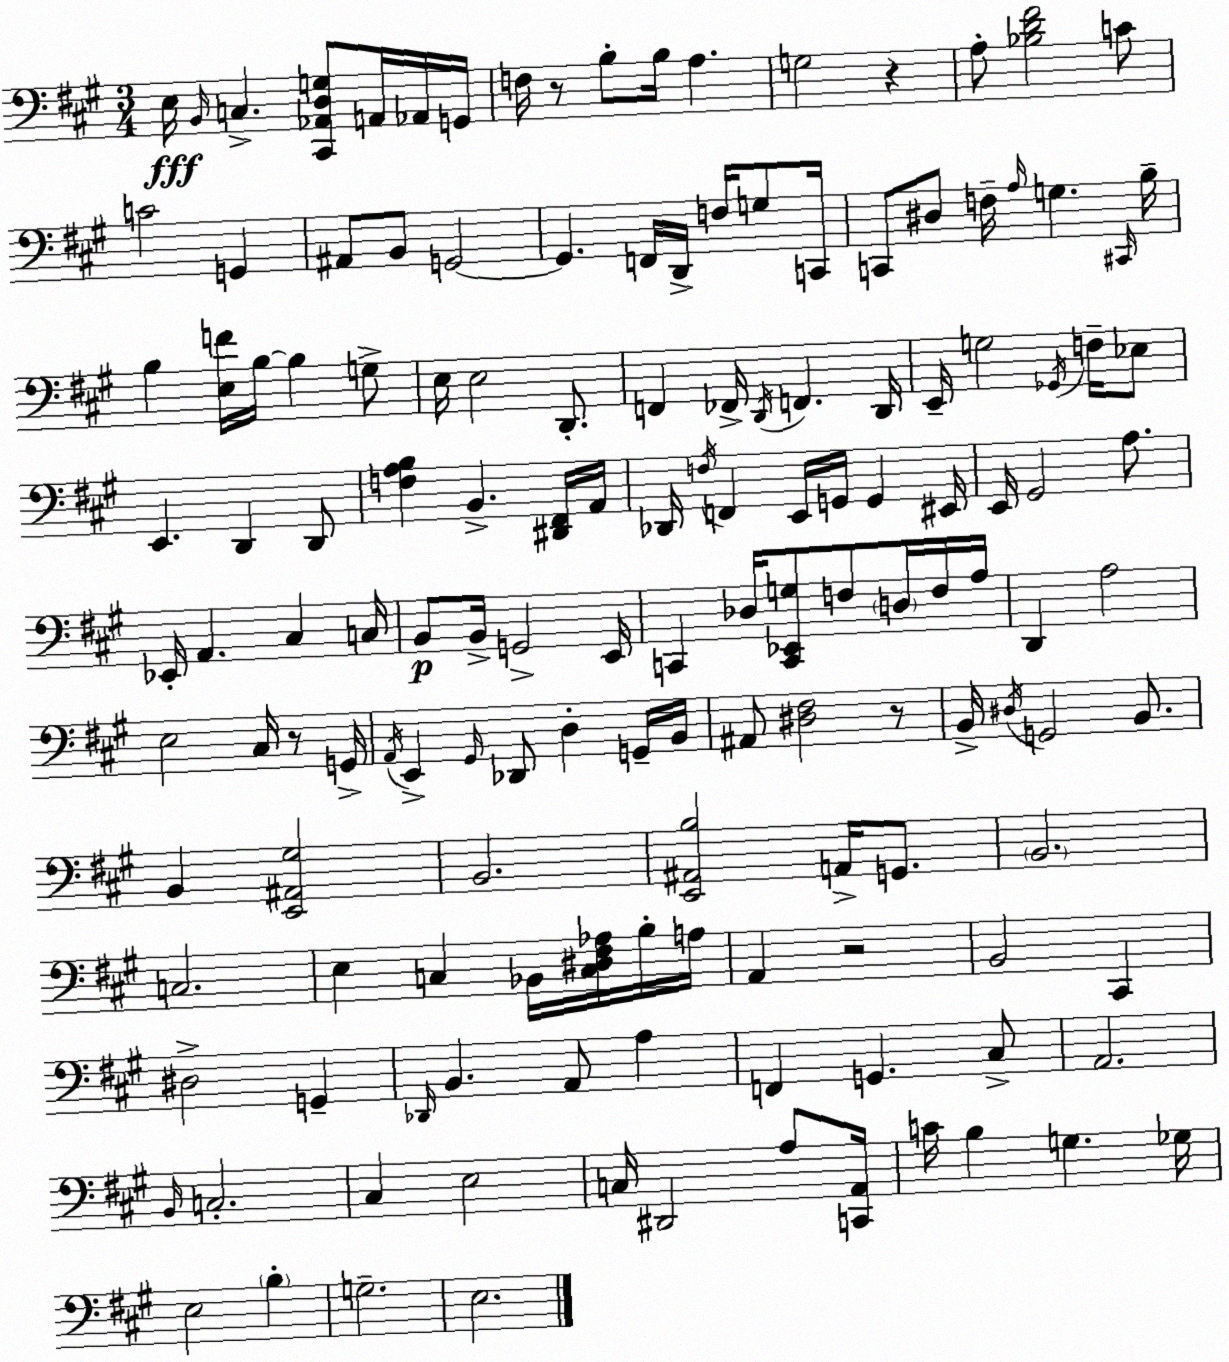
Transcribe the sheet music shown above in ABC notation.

X:1
T:
M:3/4
L:1/8
K:A clef=bass
!fff!E,/2 {B,,/2} !accent!=C,3 [^C,,_A,,D,=G,] =A,,/2 _A,,/2 =G,,/2 | =F,/2 z .B, B,/2 A,3 | =G,4 z2 | .A, [_B,DF]4 =C |
=C4 =G,,2 | ^A,, B,, =G,,4- | =G,,3 =F,,/2 !accent!D,,/2 =F,/2 =G, =C,,/2 | =C,, ^D, !tenuto!=F,/2 {A,/2} =G,3 {^C,,/2} !tenuto!B,/2 |
B,2 [E,=F]/2 B,/2- B,2 !accent!=G, | E,/2 E,4 .D,,3/2 | =F,,2 !accent!_F,,/2 {/D,,/2} =F,,3 D,,/2 | !tenuto!E,,/2 =G,4 {/_G,,/2} !tenuto!=F,/2 _E, |
E,,3 D,,2 D,, | [=F,A,B,]2 !accent!B,,3 [^D,,^F,,]/2 A,,/2 | _D,,/2 {/=F,/2} =F,,2 E,,/2 =G,,/2 =G,,2 ^E,,/2 | E,,/2 G,,4 A,3/2 |
._E,,/2 A,,3 C,2 =C,/2 | !p!B,, !accent!B,,/2 !accent!=G,,4 E,,/2 | =C,,2 _D,/2 [=C,,_E,,=G,] =F, =D,/2 =F,/2 A,/2 | D,,2 A,4 |
E,4 C,/2 z !accent!=G,,/2 | {/A,,/2} !accent!E,,2 {G,,/2} _D,, .=D,2 !tenuto!=G,,/2 B,,/2 | ^A,, [^D,F,]4 z | !accent!B,,/2 {/^D,/2} =G,,4 B,,3/2 |
B,,2 [E,,^A,,G,]4 | B,,6 | [E,,^A,,B,]4 !accent!=A,,/2 =G,,3/2 | B,,6 |
=C,6 | E,2 =C,2 _B,,/2 [=C,^D,F,_A,]/2 .=B,/2 =A,/2 | A,,2 z4 | B,,4 C,,2 |
!accent!^D,4 !tenuto!=G,,2 | {_D,,/2} B,,3 A,, A,2 | =F,,2 =G,,3 !accent!C, | A,,6 |
{B,,/2} .=C,6 | C,2 E,4 | =C,/2 ^D,,4 A, [=C,,A,,]/2 | =C/2 B,2 =G,3 _G,/2 |
E,4 .B,2 | !tenuto!=G,6 | E,6 |]